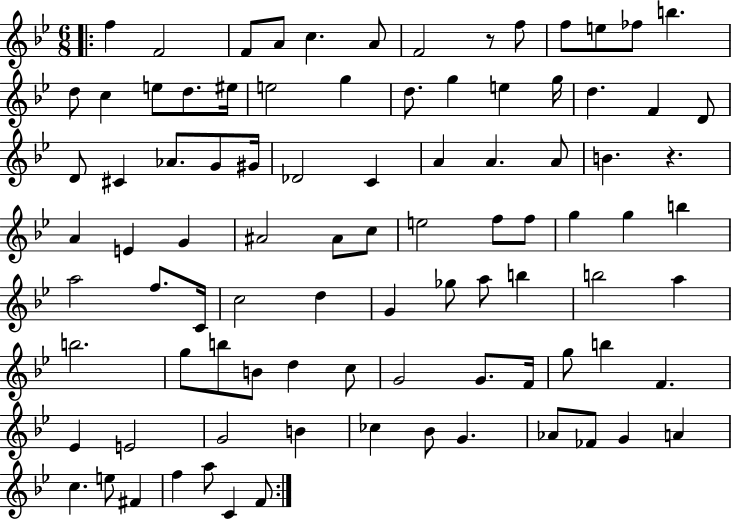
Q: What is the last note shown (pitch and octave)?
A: F4